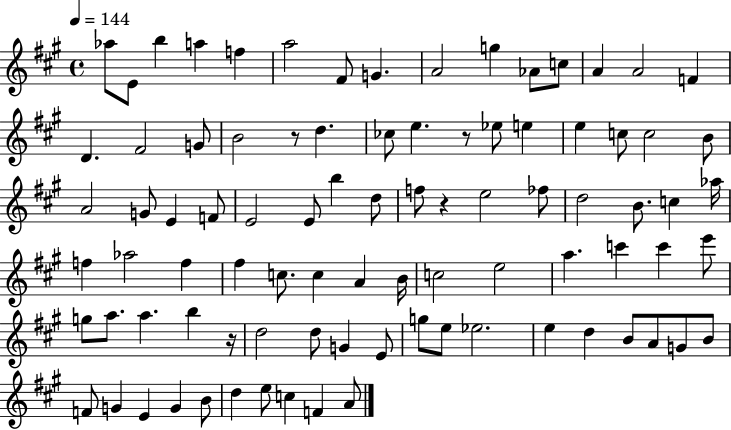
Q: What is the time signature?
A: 4/4